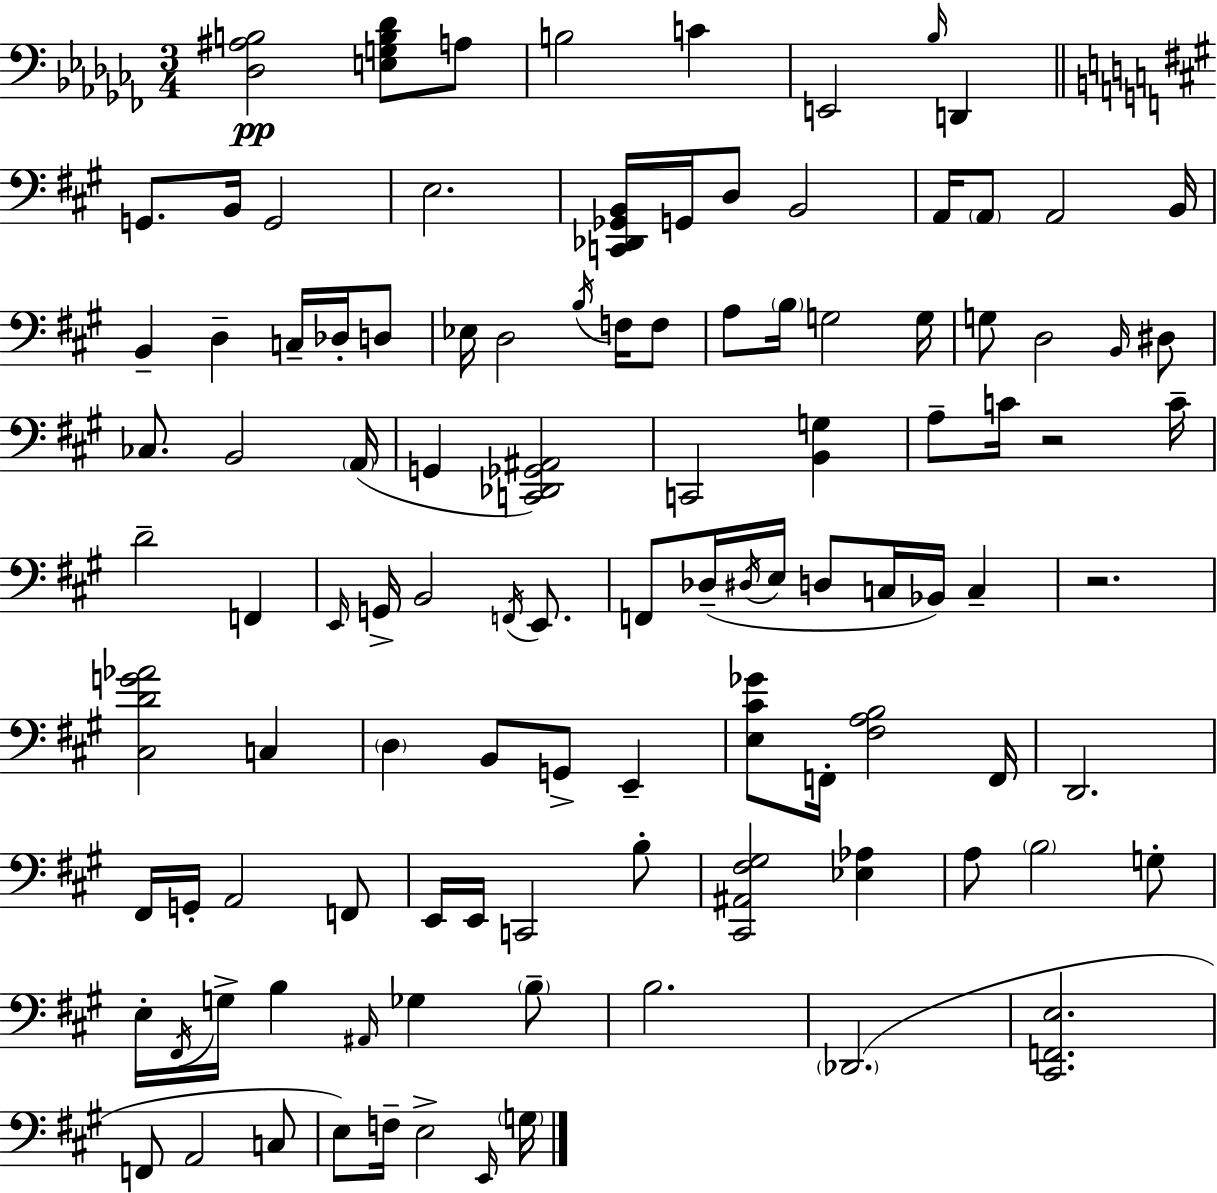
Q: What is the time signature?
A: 3/4